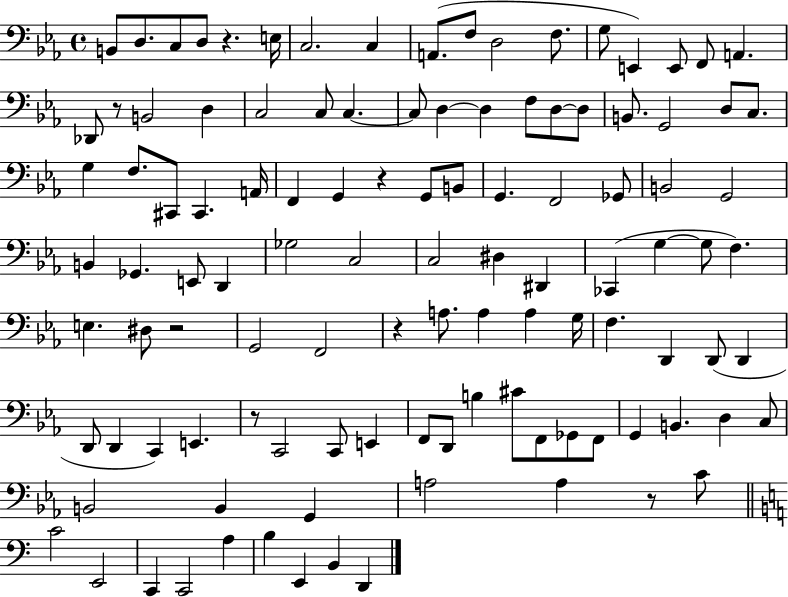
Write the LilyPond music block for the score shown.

{
  \clef bass
  \time 4/4
  \defaultTimeSignature
  \key ees \major
  b,8 d8. c8 d8 r4. e16 | c2. c4 | a,8.( f8 d2 f8. | g8 e,4) e,8 f,8 a,4. | \break des,8 r8 b,2 d4 | c2 c8 c4.~ | c8 d4~ d4 f8 d8~ d8 | b,8. g,2 d8 c8. | \break g4 f8. cis,8 cis,4. a,16 | f,4 g,4 r4 g,8 b,8 | g,4. f,2 ges,8 | b,2 g,2 | \break b,4 ges,4. e,8 d,4 | ges2 c2 | c2 dis4 dis,4 | ces,4( g4~ g8 f4.) | \break e4. dis8 r2 | g,2 f,2 | r4 a8. a4 a4 g16 | f4. d,4 d,8( d,4 | \break d,8 d,4 c,4) e,4. | r8 c,2 c,8 e,4 | f,8 d,8 b4 cis'8 f,8 ges,8 f,8 | g,4 b,4. d4 c8 | \break b,2 b,4 g,4 | a2 a4 r8 c'8 | \bar "||" \break \key a \minor c'2 e,2 | c,4 c,2 a4 | b4 e,4 b,4 d,4 | \bar "|."
}